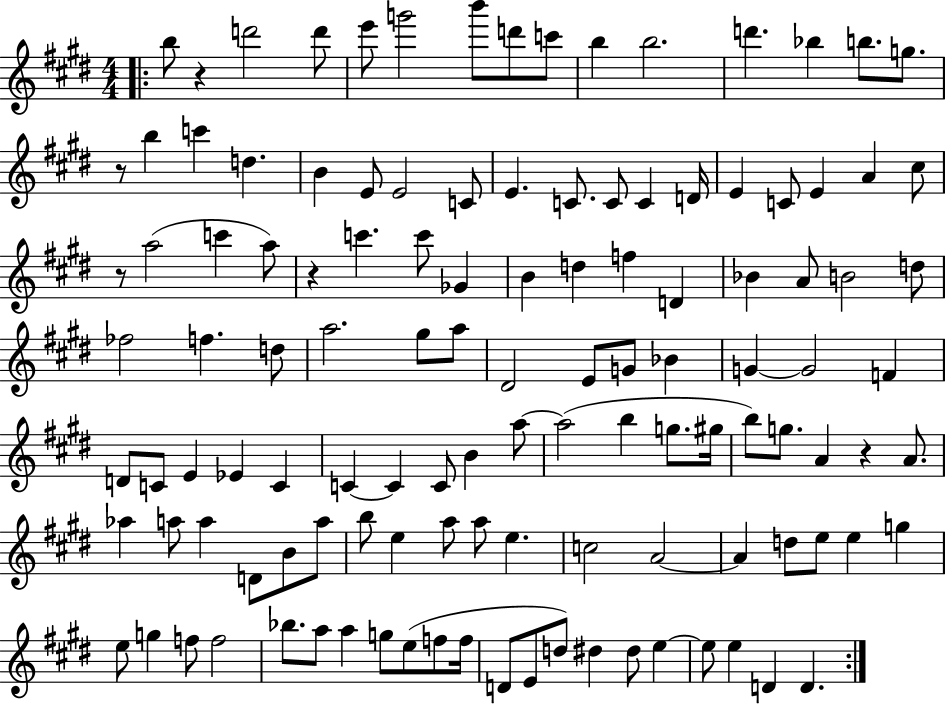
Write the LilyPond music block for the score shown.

{
  \clef treble
  \numericTimeSignature
  \time 4/4
  \key e \major
  \repeat volta 2 { \bar ".|:" b''8 r4 d'''2 d'''8 | e'''8 g'''2 b'''8 d'''8 c'''8 | b''4 b''2. | d'''4. bes''4 b''8. g''8. | \break r8 b''4 c'''4 d''4. | b'4 e'8 e'2 c'8 | e'4. c'8. c'8 c'4 d'16 | e'4 c'8 e'4 a'4 cis''8 | \break r8 a''2( c'''4 a''8) | r4 c'''4. c'''8 ges'4 | b'4 d''4 f''4 d'4 | bes'4 a'8 b'2 d''8 | \break fes''2 f''4. d''8 | a''2. gis''8 a''8 | dis'2 e'8 g'8 bes'4 | g'4~ g'2 f'4 | \break d'8 c'8 e'4 ees'4 c'4 | c'4~ c'4 c'8 b'4 a''8~ | a''2( b''4 g''8. gis''16 | b''8) g''8. a'4 r4 a'8. | \break aes''4 a''8 a''4 d'8 b'8 a''8 | b''8 e''4 a''8 a''8 e''4. | c''2 a'2~ | a'4 d''8 e''8 e''4 g''4 | \break e''8 g''4 f''8 f''2 | bes''8. a''8 a''4 g''8 e''8( f''8 f''16 | d'8 e'8 d''8) dis''4 dis''8 e''4~ | e''8 e''4 d'4 d'4. | \break }
}